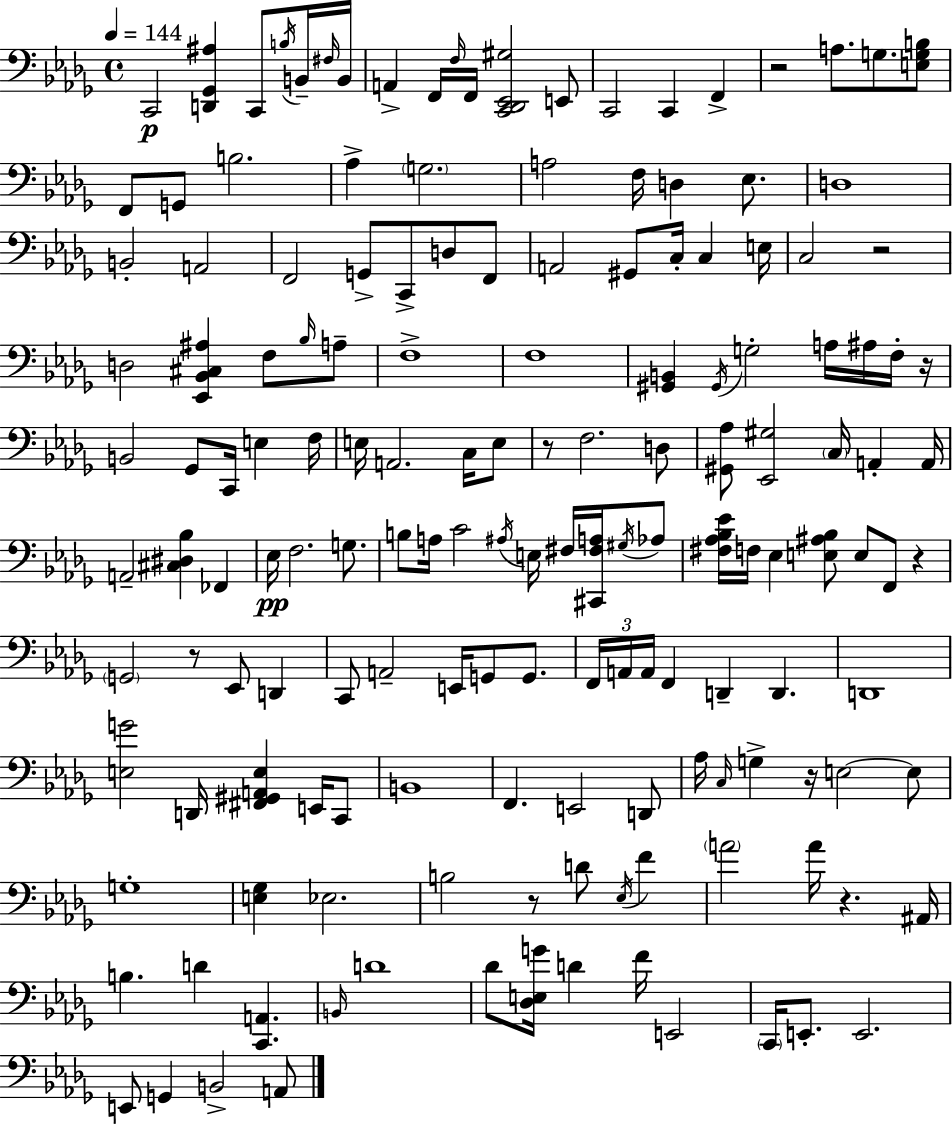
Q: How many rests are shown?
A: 9